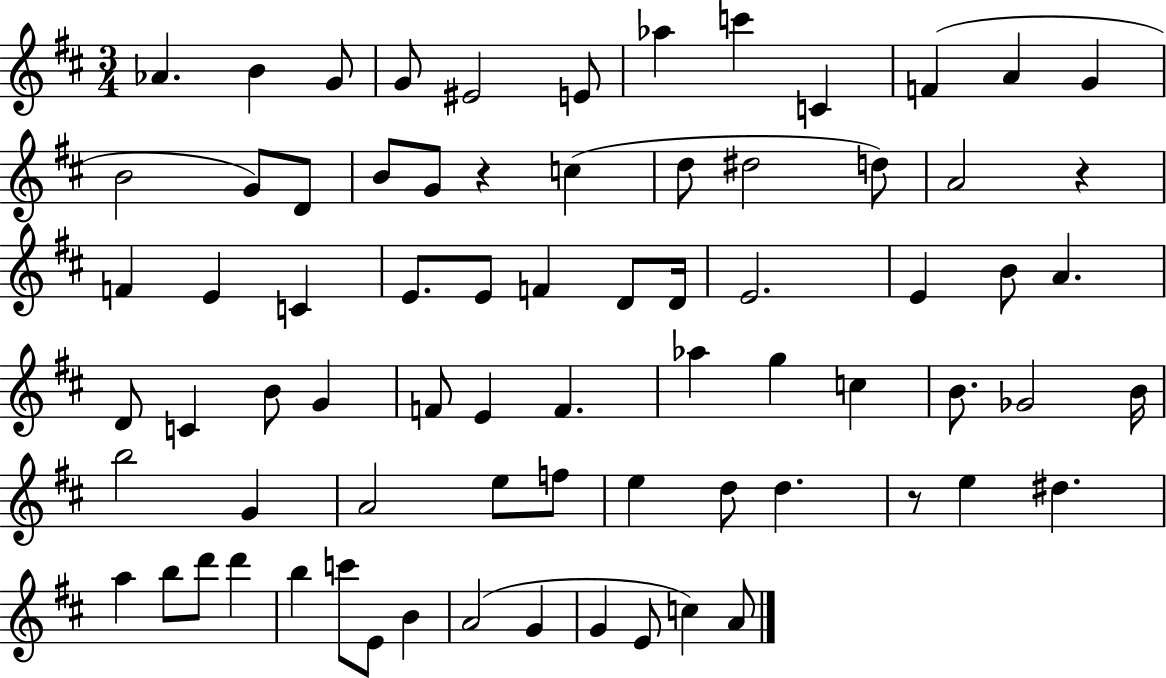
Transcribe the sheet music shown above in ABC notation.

X:1
T:
M:3/4
L:1/8
K:D
_A3 B2 G | G ^E4 =E | _a2 =c'2 =C2 | (=F2 A2 G2 |
B4 G) D | B G z2 (=c2 | d ^d4 =d) | A4 z2 |
=F2 E2 =C2 | E3/2 E =F2 D D/2 | E6 | E2 B A3 |
D =C2 B G2 | =F E2 =F3 | _a2 g2 =c2 | B3/2 _G4 B/2 |
b4 G2 | A4 e =f | e2 d d3 | z e2 ^d3 |
a2 b d' d'2 | b2 =c' E B2 | (A4 G2 | G2 E =c2) A |]